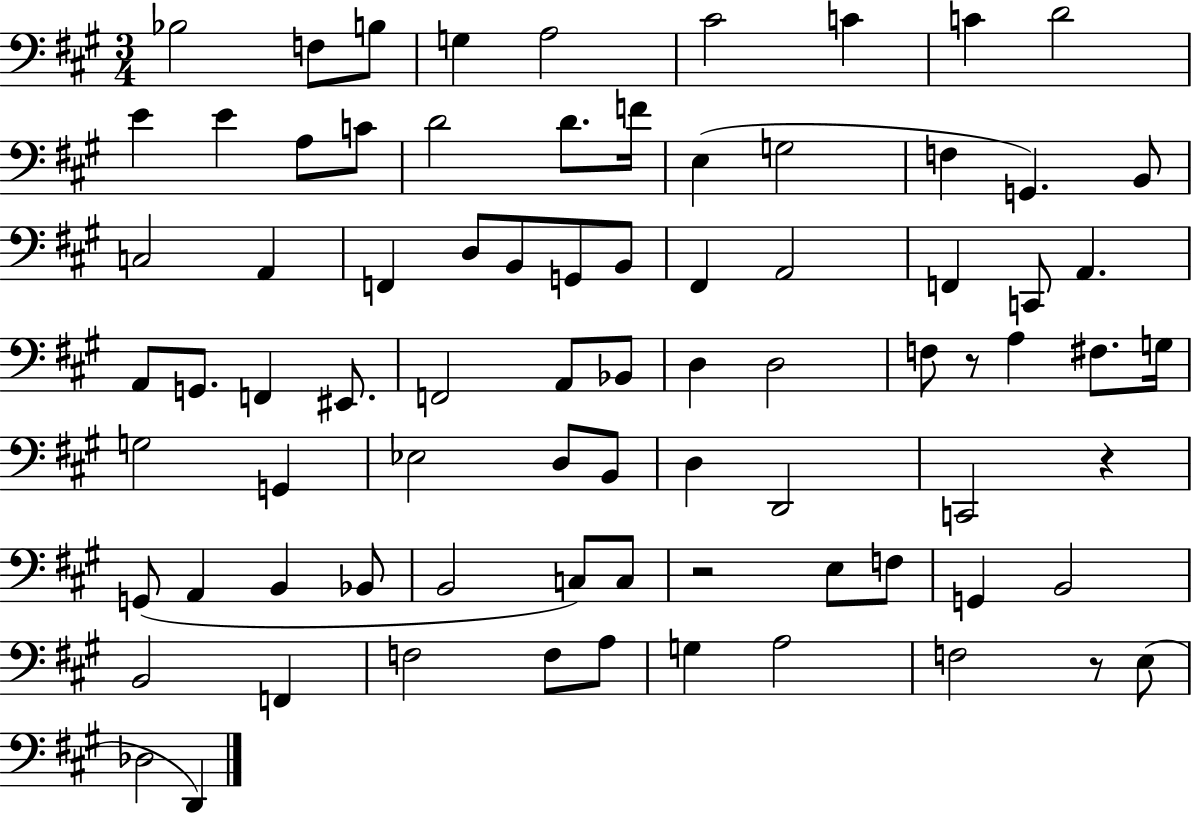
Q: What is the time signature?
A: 3/4